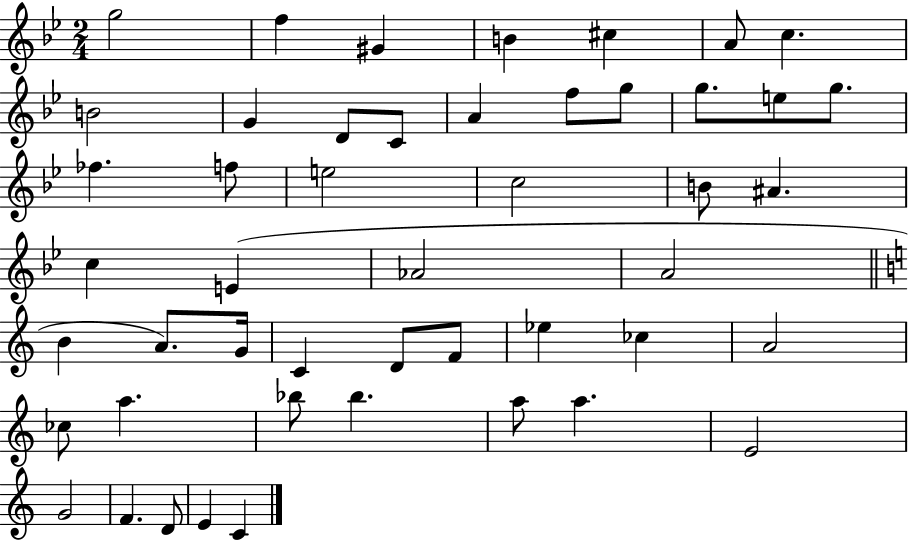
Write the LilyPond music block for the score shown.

{
  \clef treble
  \numericTimeSignature
  \time 2/4
  \key bes \major
  g''2 | f''4 gis'4 | b'4 cis''4 | a'8 c''4. | \break b'2 | g'4 d'8 c'8 | a'4 f''8 g''8 | g''8. e''8 g''8. | \break fes''4. f''8 | e''2 | c''2 | b'8 ais'4. | \break c''4 e'4( | aes'2 | a'2 | \bar "||" \break \key c \major b'4 a'8.) g'16 | c'4 d'8 f'8 | ees''4 ces''4 | a'2 | \break ces''8 a''4. | bes''8 bes''4. | a''8 a''4. | e'2 | \break g'2 | f'4. d'8 | e'4 c'4 | \bar "|."
}